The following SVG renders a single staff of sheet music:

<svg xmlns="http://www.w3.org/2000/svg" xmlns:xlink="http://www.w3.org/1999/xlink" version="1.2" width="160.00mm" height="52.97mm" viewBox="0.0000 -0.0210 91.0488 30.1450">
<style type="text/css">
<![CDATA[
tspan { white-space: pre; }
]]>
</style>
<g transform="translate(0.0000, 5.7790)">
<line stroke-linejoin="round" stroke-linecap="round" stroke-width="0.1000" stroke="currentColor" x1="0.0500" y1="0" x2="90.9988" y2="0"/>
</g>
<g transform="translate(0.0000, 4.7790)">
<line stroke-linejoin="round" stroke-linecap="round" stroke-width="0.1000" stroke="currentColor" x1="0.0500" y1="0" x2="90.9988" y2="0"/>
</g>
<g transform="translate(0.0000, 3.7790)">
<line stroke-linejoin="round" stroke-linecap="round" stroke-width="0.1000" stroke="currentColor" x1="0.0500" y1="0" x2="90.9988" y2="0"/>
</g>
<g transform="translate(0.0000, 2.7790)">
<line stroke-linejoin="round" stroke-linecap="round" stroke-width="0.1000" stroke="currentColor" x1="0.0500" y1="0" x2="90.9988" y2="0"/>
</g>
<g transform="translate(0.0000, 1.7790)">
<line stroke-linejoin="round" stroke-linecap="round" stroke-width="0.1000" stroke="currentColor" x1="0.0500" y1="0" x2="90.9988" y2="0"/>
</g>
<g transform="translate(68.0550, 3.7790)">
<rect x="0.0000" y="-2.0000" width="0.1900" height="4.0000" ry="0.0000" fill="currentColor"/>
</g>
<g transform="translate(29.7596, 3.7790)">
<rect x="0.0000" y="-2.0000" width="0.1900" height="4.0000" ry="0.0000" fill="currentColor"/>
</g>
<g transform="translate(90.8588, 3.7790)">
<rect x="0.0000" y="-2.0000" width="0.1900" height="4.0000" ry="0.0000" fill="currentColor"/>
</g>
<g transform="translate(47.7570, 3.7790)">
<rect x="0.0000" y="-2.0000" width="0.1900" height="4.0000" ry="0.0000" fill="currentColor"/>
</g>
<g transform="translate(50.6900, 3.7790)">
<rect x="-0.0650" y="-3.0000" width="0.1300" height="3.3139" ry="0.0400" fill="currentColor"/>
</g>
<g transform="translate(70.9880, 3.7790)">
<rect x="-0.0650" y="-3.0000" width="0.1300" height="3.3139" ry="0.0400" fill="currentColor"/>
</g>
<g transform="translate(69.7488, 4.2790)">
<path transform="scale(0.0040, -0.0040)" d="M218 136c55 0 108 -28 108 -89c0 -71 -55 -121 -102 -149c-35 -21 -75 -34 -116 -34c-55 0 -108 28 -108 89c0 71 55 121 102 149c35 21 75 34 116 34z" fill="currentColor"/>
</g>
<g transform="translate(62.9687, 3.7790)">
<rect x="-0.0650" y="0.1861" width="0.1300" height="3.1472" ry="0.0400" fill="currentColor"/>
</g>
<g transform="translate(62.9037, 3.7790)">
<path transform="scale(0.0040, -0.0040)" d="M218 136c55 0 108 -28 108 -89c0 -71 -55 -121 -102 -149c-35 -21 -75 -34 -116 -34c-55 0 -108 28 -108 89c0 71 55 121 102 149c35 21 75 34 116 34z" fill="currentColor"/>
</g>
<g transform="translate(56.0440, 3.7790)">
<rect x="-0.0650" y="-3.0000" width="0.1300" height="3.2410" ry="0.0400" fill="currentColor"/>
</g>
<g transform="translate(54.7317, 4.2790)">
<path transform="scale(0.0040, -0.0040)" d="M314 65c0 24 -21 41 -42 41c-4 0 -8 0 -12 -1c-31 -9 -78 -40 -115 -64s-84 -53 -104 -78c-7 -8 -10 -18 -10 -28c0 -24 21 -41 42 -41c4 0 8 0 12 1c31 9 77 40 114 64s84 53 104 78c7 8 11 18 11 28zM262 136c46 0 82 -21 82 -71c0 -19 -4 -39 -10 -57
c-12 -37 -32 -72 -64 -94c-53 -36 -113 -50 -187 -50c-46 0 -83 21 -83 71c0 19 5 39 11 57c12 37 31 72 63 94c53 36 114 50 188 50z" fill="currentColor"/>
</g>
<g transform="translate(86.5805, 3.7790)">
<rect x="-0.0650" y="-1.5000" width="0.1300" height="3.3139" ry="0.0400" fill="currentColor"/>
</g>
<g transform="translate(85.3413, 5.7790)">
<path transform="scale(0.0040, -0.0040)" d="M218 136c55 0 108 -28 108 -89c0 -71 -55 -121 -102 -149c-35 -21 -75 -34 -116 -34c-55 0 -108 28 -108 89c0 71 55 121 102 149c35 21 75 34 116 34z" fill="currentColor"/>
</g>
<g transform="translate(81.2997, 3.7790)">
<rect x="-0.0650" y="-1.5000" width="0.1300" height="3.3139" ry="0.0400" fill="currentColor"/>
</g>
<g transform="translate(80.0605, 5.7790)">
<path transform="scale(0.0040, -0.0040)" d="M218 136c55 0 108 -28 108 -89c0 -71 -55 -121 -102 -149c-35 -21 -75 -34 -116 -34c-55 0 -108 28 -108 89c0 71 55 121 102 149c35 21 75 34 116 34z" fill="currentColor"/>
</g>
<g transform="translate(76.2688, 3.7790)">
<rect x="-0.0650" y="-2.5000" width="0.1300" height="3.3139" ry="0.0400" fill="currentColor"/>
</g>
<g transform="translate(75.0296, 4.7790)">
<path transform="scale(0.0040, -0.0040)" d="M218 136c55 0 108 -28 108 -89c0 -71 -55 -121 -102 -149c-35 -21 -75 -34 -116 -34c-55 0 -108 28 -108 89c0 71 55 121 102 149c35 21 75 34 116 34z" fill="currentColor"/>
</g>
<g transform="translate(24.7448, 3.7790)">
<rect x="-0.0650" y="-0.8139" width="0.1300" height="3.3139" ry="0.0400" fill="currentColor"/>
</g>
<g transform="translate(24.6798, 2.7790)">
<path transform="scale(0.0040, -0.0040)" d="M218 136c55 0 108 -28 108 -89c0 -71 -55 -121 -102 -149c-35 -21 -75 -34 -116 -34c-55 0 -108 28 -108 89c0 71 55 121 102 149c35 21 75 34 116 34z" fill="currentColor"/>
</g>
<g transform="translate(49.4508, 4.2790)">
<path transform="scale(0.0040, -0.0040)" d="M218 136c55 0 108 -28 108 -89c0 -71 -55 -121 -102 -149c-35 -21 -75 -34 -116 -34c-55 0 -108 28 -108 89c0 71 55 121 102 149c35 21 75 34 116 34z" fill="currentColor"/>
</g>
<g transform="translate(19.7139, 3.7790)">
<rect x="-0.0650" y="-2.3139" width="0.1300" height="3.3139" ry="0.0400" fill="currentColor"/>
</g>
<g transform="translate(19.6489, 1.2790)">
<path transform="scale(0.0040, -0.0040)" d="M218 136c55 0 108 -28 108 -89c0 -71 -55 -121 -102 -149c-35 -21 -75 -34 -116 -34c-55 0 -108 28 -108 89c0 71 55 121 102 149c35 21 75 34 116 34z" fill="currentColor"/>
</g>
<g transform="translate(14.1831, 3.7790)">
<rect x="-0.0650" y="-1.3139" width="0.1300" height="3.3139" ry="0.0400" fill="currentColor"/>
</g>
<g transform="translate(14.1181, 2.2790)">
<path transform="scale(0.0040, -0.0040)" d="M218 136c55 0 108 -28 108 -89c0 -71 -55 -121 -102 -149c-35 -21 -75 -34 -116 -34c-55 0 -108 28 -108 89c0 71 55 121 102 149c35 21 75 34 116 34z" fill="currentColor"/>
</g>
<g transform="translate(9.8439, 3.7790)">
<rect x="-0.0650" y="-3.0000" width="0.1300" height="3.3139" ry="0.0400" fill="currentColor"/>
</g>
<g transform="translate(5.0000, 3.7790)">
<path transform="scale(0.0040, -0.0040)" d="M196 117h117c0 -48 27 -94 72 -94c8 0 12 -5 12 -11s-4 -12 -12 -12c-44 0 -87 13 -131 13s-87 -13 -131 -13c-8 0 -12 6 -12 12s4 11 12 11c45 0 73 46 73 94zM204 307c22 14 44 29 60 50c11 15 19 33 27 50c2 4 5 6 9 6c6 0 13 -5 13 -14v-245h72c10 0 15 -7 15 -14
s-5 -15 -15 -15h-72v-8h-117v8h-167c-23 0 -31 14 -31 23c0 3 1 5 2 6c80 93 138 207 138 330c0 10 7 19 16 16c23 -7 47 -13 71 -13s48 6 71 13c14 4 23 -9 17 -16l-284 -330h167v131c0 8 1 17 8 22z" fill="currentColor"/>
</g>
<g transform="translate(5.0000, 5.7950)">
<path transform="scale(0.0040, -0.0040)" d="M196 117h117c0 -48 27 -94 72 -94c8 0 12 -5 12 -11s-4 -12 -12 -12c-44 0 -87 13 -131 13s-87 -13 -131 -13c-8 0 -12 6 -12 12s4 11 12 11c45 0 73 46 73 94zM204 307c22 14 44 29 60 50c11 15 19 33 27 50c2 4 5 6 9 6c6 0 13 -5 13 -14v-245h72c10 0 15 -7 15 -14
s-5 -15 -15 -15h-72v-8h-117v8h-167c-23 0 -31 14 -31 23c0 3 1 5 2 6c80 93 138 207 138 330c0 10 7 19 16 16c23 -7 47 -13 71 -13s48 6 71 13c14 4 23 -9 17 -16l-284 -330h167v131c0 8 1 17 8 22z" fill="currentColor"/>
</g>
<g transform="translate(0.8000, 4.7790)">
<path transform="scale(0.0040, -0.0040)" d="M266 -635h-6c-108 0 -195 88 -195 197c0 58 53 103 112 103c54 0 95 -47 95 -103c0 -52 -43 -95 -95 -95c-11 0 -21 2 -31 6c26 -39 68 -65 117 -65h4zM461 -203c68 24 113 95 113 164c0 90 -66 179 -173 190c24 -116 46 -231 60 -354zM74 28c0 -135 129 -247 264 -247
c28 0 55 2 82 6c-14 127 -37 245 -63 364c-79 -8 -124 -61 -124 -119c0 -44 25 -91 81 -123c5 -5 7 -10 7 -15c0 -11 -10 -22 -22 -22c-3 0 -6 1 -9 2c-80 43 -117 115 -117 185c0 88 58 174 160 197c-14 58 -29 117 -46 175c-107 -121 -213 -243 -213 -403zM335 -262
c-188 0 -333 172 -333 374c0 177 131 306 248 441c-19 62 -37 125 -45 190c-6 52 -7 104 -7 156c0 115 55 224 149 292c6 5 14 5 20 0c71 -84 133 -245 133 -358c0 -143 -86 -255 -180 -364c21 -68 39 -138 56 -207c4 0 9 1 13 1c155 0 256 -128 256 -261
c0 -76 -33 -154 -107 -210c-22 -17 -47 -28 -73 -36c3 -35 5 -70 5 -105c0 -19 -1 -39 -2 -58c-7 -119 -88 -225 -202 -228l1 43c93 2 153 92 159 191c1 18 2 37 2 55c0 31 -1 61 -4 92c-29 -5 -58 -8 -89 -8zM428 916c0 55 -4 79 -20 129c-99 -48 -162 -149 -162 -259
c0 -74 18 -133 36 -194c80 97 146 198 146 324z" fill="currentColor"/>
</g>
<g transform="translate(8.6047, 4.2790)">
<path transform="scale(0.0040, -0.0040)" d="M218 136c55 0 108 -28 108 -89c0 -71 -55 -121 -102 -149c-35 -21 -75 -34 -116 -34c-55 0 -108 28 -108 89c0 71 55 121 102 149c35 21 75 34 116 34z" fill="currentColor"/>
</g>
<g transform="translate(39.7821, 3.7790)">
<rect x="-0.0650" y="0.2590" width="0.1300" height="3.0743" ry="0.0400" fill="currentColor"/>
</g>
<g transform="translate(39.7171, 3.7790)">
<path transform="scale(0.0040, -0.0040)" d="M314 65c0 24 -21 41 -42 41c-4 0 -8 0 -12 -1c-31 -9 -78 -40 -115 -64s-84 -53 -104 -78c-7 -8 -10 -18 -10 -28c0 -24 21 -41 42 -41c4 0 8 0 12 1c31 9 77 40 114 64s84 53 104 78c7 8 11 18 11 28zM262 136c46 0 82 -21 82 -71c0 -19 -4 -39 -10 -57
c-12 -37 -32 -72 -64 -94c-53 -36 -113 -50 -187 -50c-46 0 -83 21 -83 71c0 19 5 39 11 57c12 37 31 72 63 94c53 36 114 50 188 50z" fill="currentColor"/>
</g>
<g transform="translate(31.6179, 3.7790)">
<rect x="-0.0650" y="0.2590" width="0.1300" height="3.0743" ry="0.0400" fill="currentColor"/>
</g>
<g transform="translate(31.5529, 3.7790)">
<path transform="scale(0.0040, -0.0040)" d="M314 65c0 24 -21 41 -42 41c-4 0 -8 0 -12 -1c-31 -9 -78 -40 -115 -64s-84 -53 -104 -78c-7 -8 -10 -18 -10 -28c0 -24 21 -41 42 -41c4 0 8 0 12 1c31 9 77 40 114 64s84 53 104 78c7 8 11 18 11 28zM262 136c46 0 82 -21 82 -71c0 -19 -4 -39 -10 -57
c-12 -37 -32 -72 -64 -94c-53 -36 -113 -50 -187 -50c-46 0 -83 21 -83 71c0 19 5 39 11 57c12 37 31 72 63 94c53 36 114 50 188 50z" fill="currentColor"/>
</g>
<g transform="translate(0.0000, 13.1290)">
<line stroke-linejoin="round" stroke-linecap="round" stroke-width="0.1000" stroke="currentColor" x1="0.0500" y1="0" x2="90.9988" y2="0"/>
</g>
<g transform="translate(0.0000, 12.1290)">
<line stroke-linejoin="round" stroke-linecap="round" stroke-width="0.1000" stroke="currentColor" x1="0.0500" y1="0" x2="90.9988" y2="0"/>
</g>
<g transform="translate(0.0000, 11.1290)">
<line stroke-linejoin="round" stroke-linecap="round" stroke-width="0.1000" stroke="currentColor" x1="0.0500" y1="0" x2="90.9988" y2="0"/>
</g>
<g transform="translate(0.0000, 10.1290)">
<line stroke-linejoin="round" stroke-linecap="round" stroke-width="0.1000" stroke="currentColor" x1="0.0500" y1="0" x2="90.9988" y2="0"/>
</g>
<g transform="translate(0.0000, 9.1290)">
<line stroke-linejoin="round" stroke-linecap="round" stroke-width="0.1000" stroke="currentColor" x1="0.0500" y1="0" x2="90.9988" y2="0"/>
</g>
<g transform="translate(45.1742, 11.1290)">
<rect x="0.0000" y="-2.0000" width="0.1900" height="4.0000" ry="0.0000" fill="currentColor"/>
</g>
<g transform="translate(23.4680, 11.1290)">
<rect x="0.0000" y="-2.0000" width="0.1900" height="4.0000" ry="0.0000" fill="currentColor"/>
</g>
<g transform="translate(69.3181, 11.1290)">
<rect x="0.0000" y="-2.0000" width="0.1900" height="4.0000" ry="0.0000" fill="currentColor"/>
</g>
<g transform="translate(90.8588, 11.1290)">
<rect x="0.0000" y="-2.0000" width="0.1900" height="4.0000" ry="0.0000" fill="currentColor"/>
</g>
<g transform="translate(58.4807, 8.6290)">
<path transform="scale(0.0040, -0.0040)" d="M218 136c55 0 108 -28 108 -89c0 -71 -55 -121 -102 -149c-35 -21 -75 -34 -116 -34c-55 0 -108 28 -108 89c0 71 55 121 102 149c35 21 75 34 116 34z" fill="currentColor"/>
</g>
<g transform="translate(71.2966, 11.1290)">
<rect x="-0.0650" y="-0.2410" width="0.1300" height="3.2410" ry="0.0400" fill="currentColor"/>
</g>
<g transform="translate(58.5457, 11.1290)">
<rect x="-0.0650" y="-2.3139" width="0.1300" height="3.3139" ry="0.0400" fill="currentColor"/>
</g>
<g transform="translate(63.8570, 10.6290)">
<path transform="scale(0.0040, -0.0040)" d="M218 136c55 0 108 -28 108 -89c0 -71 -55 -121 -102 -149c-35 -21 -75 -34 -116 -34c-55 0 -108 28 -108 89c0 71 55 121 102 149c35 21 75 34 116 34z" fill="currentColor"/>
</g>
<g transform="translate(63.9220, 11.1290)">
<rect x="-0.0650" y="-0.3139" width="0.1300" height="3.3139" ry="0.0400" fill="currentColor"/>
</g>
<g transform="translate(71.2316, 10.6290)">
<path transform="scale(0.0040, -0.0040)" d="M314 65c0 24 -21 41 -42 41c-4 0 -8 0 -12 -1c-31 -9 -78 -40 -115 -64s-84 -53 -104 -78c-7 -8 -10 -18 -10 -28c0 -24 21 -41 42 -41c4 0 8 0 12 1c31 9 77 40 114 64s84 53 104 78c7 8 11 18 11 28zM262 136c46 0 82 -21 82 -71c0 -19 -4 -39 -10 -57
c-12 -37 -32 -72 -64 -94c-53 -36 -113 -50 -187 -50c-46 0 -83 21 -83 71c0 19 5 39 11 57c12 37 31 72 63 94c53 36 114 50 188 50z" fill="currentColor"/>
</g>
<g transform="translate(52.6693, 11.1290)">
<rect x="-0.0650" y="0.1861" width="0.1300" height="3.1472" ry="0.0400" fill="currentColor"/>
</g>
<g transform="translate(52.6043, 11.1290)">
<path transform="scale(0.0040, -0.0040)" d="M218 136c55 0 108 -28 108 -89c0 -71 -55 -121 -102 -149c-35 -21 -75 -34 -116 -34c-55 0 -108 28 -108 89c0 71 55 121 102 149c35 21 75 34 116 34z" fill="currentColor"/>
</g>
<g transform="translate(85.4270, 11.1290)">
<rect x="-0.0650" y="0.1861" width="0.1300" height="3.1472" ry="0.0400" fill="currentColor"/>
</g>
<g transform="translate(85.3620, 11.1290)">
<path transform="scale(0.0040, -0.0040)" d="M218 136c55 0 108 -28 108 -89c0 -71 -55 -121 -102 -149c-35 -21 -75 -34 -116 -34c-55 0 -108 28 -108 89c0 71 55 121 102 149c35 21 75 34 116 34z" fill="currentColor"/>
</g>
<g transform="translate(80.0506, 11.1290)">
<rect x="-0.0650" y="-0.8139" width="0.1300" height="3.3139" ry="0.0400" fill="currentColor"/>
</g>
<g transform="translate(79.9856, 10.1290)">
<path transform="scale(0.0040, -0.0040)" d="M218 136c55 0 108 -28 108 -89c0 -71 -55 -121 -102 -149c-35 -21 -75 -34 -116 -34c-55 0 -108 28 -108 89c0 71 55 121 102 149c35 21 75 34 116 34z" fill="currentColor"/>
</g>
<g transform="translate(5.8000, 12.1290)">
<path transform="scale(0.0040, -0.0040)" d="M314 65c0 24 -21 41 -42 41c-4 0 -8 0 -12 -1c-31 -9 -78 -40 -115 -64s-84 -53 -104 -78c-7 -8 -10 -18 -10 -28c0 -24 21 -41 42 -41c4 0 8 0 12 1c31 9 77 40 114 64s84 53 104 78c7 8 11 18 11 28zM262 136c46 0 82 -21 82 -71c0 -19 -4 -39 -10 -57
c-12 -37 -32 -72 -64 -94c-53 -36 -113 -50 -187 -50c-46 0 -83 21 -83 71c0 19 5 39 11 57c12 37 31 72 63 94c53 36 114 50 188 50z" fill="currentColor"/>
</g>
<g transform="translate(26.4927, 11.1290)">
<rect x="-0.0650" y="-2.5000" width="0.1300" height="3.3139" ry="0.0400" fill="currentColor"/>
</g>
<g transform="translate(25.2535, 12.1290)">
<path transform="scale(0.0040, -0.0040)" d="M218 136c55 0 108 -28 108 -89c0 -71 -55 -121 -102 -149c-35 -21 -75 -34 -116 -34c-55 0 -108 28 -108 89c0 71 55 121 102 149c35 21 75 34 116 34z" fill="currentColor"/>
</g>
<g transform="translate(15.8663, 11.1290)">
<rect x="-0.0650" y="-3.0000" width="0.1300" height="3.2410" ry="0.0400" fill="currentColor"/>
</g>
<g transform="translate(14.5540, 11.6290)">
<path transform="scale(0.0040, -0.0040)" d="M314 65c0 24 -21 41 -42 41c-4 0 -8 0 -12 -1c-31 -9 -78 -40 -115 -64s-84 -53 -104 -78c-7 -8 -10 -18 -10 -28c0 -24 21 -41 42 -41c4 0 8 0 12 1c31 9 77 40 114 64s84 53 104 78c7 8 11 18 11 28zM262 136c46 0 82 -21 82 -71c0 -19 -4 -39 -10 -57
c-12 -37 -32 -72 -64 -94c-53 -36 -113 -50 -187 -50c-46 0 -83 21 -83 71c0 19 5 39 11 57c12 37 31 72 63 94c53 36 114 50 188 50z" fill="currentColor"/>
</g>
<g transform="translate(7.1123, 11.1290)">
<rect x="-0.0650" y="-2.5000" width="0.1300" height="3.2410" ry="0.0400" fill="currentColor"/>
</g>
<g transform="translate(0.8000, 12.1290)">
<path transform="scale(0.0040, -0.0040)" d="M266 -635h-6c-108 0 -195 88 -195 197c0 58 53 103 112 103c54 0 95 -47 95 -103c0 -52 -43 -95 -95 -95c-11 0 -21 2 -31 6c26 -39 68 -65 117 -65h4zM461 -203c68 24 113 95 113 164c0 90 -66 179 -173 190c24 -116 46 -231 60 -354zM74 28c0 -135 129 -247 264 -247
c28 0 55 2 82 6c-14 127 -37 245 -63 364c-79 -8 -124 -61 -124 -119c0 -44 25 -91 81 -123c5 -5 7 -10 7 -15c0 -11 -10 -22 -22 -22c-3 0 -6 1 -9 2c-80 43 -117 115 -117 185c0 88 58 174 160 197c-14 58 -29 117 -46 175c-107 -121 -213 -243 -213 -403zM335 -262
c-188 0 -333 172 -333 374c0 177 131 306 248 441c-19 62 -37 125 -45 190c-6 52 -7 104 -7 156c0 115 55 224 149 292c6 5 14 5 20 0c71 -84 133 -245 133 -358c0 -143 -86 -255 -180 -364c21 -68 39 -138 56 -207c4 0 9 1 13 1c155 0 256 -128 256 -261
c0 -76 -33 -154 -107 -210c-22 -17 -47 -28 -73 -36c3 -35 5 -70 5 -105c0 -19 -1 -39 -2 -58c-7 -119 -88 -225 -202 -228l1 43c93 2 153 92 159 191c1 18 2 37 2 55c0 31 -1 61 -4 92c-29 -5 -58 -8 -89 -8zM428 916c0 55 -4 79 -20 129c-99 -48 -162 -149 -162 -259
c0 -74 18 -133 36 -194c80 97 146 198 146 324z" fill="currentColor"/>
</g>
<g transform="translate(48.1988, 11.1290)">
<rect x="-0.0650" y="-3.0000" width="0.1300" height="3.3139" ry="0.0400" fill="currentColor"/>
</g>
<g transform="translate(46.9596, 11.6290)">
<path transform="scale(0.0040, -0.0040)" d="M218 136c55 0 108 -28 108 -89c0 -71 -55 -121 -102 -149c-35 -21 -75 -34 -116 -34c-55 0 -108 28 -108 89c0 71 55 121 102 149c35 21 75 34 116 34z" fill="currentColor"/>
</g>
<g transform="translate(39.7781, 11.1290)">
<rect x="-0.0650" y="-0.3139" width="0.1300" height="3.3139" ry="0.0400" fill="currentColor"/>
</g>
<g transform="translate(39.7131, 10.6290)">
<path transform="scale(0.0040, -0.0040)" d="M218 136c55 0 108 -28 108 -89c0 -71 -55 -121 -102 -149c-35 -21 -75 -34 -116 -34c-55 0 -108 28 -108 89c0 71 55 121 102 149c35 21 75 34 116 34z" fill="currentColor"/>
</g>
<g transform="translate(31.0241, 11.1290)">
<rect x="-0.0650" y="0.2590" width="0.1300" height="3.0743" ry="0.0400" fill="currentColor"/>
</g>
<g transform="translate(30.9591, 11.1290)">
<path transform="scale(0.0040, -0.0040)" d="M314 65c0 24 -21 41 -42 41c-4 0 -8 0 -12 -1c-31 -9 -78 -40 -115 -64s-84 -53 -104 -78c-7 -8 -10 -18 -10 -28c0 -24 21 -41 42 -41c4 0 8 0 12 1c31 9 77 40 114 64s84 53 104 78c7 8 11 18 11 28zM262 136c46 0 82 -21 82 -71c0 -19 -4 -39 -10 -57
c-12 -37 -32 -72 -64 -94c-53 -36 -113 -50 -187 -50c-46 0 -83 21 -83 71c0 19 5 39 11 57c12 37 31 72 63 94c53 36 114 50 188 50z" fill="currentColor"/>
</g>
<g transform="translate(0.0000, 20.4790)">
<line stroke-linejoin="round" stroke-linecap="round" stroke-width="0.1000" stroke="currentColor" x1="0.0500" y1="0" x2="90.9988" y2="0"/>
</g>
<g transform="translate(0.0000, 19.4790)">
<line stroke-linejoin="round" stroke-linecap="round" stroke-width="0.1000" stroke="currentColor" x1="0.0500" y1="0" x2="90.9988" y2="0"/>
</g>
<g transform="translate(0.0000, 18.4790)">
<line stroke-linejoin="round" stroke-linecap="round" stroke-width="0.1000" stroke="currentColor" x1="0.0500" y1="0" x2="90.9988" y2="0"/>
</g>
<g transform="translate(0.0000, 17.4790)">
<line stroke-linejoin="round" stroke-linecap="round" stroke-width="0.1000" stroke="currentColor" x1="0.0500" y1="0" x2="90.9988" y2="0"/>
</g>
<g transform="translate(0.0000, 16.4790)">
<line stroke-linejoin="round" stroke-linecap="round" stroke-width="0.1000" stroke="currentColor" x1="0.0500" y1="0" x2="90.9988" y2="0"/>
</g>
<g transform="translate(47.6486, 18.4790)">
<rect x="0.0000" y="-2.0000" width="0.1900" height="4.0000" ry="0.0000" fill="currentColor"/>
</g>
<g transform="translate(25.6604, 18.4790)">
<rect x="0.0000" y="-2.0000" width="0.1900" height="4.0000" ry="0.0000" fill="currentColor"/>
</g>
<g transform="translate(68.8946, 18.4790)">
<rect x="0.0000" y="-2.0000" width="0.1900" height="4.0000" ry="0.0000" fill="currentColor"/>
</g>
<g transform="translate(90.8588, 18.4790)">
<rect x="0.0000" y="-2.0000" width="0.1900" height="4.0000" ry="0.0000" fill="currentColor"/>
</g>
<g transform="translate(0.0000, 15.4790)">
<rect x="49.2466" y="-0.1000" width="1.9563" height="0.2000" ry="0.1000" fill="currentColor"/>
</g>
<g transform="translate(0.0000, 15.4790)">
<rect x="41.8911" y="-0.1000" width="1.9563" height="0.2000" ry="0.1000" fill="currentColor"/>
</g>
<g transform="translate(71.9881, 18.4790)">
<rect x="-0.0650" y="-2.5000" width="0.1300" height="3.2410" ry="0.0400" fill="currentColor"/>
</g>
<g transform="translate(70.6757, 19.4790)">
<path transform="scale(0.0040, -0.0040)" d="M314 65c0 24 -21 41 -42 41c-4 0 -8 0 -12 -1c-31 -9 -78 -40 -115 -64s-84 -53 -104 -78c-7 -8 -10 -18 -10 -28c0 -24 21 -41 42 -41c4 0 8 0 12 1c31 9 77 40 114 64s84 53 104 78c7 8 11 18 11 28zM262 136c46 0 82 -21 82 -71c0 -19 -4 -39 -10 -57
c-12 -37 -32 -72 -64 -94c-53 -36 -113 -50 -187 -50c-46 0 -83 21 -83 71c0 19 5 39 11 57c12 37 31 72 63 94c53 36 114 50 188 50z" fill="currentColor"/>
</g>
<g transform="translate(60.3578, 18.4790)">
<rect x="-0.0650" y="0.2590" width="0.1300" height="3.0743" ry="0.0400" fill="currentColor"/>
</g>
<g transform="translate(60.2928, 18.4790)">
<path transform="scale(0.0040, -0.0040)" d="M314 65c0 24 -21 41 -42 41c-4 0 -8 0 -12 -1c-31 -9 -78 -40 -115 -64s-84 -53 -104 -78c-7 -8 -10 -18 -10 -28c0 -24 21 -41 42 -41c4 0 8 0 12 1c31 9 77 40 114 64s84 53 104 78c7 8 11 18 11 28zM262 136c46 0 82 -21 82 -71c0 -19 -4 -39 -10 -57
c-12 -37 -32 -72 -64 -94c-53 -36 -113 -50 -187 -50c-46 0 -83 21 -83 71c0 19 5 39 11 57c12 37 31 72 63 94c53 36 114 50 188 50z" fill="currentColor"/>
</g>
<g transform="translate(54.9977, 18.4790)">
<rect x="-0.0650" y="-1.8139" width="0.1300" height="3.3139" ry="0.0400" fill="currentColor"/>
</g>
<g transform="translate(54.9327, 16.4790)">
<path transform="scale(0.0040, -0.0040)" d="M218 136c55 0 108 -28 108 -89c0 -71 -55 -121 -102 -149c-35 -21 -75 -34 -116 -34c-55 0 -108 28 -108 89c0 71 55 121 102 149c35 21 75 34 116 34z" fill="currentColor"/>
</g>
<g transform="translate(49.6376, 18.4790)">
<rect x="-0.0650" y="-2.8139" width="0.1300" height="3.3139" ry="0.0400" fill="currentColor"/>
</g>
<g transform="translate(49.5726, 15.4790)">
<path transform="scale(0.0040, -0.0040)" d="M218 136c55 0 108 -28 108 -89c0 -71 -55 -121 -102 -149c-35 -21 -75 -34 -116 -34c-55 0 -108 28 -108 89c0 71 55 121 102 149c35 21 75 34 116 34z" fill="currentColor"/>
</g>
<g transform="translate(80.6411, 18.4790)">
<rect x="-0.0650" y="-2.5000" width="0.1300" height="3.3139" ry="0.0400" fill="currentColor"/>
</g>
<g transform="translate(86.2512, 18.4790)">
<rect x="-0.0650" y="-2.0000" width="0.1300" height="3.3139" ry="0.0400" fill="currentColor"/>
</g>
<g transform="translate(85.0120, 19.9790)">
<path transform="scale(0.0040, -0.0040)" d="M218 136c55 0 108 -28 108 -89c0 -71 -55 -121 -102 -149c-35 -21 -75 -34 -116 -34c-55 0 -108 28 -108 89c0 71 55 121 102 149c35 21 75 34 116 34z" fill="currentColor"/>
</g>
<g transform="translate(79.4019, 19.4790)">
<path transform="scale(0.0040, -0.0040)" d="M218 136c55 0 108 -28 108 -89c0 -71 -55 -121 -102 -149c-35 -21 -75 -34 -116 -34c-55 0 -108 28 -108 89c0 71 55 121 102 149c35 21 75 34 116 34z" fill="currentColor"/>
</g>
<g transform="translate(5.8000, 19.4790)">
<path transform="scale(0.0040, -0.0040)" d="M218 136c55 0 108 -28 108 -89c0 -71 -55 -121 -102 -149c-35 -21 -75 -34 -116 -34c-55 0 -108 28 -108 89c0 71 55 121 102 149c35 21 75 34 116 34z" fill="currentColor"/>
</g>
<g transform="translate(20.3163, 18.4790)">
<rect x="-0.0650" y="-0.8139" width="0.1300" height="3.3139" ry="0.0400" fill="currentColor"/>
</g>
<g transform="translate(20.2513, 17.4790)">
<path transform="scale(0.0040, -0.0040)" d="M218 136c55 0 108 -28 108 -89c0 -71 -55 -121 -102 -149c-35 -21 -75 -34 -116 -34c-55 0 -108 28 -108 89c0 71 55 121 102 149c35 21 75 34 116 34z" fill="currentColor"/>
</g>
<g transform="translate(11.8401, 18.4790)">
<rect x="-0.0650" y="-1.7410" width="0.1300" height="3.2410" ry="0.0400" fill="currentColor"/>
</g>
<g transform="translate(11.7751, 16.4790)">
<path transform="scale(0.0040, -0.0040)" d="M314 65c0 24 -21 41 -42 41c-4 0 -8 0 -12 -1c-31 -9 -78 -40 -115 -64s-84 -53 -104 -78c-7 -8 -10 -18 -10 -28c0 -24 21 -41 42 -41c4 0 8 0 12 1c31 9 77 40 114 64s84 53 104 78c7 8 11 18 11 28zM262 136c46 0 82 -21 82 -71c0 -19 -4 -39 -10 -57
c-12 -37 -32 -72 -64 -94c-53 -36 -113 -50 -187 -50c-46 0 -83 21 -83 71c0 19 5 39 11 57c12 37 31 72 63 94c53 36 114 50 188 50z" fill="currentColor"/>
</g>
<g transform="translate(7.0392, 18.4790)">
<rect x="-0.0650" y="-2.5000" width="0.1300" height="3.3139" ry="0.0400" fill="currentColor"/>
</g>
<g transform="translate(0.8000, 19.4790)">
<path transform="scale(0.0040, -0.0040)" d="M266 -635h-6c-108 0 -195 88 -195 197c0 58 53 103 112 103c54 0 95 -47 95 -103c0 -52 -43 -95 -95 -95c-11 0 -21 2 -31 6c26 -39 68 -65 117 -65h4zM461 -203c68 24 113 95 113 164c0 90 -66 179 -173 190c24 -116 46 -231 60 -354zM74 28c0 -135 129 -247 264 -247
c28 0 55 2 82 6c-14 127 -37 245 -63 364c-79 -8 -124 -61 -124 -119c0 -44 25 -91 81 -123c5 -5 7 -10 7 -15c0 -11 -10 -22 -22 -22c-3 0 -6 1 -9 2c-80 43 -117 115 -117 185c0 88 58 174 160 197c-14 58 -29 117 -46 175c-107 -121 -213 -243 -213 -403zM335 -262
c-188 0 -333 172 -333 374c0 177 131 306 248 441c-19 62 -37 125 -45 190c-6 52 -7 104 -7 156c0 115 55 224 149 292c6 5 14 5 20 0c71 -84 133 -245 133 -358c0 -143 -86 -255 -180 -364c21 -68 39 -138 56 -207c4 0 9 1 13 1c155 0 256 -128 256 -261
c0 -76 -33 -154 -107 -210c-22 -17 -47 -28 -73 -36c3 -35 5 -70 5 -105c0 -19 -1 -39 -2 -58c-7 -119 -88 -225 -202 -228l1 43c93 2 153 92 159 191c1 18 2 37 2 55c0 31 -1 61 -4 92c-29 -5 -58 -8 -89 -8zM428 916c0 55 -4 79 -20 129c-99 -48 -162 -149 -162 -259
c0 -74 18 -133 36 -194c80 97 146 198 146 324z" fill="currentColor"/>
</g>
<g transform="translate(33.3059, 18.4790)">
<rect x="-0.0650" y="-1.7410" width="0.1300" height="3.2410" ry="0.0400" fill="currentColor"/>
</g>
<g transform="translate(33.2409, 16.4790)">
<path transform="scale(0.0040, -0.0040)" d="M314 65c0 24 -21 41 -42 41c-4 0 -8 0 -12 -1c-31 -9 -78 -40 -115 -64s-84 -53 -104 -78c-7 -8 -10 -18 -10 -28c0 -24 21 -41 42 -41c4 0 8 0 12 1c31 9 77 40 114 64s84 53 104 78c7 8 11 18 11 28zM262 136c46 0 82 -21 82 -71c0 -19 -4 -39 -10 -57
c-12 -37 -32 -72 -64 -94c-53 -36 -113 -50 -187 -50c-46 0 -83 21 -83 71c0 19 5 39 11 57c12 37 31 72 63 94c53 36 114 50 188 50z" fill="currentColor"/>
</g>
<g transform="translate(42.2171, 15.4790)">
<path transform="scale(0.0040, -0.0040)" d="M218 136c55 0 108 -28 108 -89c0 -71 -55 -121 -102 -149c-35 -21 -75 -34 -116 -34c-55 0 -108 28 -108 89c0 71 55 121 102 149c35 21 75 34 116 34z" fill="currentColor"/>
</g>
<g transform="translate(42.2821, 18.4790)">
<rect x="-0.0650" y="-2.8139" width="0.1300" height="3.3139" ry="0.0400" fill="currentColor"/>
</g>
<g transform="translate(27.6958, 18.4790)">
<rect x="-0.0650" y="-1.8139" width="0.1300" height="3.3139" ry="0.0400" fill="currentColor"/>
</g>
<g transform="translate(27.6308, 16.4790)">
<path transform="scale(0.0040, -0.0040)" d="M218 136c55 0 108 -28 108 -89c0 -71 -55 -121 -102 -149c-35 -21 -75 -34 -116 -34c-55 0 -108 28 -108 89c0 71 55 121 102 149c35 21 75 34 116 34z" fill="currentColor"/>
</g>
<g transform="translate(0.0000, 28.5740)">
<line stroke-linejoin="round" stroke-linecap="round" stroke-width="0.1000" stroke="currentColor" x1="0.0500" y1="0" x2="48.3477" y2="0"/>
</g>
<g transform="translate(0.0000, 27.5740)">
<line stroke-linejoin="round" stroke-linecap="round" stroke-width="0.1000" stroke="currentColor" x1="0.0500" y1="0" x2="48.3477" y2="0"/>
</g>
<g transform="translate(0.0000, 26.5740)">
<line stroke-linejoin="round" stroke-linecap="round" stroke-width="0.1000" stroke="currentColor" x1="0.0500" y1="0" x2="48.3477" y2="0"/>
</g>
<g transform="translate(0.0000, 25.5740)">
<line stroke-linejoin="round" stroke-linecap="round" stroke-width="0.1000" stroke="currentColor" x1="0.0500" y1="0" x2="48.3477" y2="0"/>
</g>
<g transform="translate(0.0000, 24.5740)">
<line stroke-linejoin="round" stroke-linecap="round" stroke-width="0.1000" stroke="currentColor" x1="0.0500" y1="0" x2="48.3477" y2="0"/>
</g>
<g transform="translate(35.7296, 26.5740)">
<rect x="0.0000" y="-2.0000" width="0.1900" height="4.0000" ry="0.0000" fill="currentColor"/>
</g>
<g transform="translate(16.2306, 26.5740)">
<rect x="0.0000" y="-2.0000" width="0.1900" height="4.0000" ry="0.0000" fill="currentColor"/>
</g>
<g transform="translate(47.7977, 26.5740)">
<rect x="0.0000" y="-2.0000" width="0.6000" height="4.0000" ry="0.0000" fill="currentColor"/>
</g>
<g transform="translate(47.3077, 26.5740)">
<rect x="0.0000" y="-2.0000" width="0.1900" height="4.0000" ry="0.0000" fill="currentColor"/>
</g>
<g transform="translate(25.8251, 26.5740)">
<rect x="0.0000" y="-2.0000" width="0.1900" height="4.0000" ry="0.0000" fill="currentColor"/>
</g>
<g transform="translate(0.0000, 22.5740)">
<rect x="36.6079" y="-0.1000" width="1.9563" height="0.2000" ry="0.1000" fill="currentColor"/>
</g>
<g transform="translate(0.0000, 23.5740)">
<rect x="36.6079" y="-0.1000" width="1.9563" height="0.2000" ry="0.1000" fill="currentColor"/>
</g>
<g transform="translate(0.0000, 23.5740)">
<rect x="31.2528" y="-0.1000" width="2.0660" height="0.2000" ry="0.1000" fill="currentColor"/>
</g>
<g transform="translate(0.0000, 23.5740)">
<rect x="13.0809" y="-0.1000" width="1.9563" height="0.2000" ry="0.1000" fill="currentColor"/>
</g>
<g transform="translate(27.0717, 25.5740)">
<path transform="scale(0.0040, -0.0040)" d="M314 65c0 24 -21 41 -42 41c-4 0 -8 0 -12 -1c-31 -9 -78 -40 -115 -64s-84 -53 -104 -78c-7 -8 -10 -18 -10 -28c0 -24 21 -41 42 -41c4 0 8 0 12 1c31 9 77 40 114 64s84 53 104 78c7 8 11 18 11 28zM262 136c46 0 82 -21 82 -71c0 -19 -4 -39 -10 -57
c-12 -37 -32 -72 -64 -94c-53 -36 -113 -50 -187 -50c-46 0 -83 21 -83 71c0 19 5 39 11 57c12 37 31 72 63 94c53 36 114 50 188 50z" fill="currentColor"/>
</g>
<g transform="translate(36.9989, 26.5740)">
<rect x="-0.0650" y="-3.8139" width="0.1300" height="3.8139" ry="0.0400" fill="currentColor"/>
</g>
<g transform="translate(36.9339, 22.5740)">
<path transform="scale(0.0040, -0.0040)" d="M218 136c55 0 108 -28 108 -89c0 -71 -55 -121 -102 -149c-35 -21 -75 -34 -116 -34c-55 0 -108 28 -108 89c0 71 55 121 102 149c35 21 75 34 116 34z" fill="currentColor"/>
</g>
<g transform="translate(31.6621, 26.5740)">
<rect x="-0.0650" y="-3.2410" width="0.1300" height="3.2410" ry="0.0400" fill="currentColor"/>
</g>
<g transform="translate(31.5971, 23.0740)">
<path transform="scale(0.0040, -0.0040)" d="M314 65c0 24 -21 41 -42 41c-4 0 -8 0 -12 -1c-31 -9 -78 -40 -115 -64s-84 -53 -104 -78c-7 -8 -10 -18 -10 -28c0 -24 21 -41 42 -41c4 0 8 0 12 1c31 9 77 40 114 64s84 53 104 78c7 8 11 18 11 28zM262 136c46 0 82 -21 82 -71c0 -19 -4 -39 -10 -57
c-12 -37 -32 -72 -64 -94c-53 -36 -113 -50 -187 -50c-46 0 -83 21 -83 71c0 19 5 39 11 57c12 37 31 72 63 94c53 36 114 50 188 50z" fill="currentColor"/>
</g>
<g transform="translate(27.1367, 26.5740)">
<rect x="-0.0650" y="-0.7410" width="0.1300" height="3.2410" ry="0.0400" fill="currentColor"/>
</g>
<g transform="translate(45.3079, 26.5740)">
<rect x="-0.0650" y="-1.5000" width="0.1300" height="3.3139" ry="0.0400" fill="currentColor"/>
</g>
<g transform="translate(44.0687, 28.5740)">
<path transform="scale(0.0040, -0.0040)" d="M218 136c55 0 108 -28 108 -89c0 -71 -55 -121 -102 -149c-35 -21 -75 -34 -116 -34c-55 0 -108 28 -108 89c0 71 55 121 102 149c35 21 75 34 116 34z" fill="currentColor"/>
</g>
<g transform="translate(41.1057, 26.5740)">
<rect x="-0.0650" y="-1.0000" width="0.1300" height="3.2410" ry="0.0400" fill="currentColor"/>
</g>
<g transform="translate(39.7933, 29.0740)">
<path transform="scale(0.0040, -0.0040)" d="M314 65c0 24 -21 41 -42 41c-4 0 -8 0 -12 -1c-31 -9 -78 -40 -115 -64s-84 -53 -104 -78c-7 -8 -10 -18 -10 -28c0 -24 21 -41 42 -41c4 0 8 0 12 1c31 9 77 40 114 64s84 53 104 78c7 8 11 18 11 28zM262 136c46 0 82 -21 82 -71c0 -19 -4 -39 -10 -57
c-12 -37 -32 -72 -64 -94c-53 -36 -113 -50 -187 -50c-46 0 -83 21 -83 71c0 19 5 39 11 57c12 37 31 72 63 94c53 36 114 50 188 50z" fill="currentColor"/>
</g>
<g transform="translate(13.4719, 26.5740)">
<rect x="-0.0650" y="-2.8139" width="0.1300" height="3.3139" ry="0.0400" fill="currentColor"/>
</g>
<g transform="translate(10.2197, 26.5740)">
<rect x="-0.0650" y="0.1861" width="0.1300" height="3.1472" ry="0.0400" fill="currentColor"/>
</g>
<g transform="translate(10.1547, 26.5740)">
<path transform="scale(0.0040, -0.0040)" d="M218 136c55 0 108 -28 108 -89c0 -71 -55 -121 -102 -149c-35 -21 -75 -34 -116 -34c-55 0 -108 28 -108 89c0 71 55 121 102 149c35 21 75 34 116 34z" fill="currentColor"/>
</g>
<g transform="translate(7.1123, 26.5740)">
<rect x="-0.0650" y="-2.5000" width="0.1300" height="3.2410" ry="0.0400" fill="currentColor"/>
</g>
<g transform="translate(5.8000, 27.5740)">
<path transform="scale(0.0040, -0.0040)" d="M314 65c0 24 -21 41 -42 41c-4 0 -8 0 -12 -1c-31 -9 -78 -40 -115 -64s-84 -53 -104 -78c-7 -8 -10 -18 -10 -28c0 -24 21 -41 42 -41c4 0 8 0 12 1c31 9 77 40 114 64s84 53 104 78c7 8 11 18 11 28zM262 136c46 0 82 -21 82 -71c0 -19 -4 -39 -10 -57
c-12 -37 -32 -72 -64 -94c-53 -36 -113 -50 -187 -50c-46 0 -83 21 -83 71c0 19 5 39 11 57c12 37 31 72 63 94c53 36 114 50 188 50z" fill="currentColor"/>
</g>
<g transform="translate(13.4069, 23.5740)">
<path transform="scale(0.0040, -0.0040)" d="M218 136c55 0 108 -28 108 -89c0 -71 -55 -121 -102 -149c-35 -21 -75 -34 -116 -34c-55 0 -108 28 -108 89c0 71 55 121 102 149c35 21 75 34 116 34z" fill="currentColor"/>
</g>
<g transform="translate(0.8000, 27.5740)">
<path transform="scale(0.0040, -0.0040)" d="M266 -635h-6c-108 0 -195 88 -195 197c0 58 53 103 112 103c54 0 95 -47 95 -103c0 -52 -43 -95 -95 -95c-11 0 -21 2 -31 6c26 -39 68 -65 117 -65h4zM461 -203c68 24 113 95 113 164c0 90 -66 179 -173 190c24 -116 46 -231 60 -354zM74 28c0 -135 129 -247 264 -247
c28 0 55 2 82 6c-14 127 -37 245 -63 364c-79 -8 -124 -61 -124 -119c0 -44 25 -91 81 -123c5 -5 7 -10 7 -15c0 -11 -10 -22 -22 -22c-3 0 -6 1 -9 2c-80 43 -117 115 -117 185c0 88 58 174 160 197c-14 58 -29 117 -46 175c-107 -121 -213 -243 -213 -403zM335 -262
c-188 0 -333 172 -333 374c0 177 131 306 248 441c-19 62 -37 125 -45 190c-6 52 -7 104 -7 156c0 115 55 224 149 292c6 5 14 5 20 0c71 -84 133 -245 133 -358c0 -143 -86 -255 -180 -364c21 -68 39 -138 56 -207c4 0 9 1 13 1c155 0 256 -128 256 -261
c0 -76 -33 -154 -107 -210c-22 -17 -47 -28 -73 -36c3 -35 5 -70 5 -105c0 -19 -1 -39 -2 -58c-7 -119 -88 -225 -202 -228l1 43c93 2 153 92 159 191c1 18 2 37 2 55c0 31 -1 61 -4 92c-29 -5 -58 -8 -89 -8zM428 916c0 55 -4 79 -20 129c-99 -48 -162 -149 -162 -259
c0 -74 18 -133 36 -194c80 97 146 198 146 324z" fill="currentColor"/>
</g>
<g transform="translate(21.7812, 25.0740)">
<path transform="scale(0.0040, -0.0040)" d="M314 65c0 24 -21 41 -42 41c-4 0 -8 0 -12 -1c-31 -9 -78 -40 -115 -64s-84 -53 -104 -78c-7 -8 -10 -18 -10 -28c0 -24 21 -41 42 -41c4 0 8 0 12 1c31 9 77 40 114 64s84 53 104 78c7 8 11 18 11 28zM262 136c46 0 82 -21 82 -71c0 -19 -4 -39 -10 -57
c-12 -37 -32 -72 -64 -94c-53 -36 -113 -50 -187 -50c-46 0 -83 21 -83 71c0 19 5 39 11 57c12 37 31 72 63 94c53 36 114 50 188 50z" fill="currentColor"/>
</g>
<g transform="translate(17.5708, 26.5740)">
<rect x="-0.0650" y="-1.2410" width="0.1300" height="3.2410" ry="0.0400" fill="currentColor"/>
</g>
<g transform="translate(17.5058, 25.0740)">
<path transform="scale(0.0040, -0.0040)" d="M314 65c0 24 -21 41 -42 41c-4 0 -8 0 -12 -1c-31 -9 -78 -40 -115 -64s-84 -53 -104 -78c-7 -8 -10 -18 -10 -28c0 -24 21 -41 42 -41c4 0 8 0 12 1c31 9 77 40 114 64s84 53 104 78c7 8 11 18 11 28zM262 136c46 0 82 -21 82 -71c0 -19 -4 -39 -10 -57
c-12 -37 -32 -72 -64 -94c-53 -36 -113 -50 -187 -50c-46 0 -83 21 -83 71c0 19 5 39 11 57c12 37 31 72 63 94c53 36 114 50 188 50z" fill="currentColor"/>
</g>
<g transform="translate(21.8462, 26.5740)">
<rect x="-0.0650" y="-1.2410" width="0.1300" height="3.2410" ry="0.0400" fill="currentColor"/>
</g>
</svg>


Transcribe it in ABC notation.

X:1
T:
M:4/4
L:1/8
K:C
A2 e2 g2 d2 | B4 B4 | A2 A4 B2 | A2 G2 E2 E2 |
G4 A4 | G2 B4 c2 | A2 B2 g2 c2 | c4 d2 B2 |
G2 f4 d2 | f2 f4 a2 | a2 f2 B4 | G4 G2 F2 |
G4 B2 a2 | e4 e4 | d4 b4 | c'2 D4 E2 |]